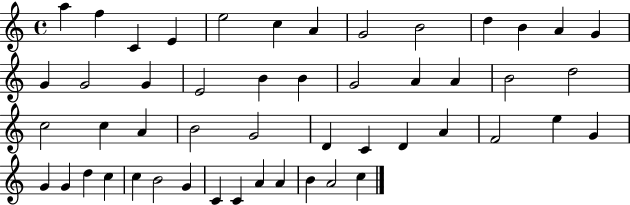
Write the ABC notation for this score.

X:1
T:
M:C
L:1/8
K:C
a2 f2 C2 E2 | e4 c2 A2 | G4 B4 | d2 B2 A2 G2 |
G2 G4 G2 | E4 B2 B2 | G4 A2 A2 | B4 d4 |
c4 c2 A2 | B4 G4 | D2 C2 D2 A2 | F4 e2 G2 |
G2 G2 d2 c2 | c2 B4 G2 | C2 C2 A2 A2 | B2 A4 c2 |]